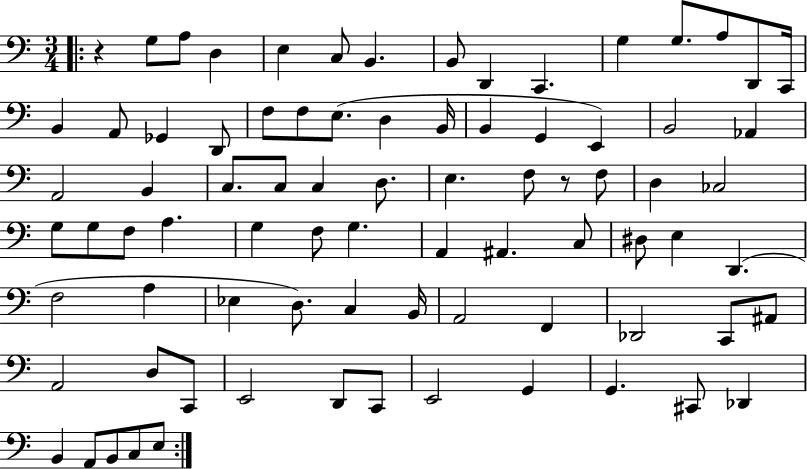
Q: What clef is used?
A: bass